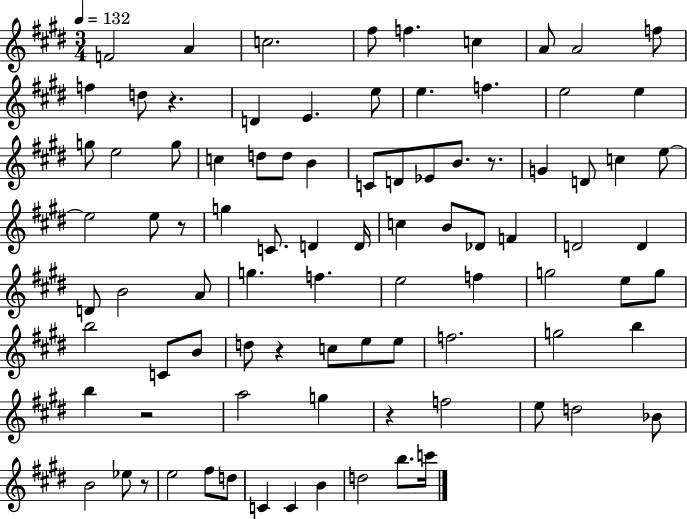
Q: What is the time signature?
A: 3/4